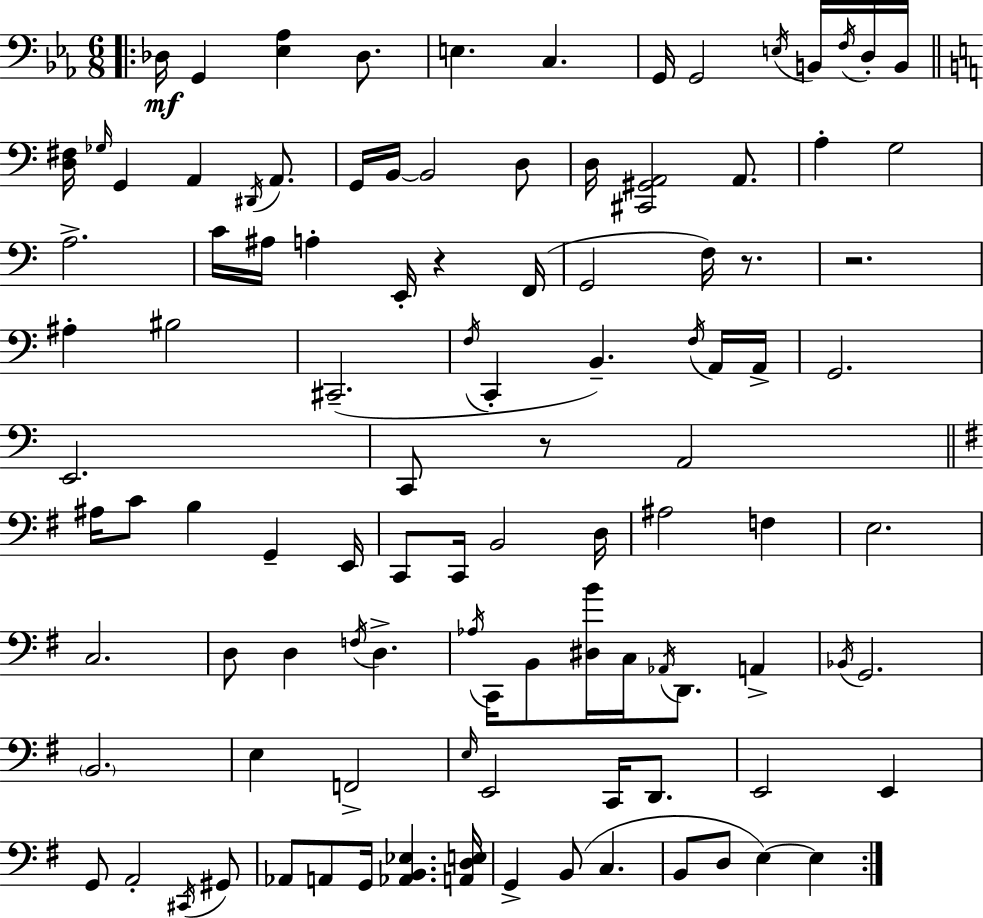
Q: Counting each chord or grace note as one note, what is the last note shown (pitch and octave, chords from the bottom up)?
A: E3